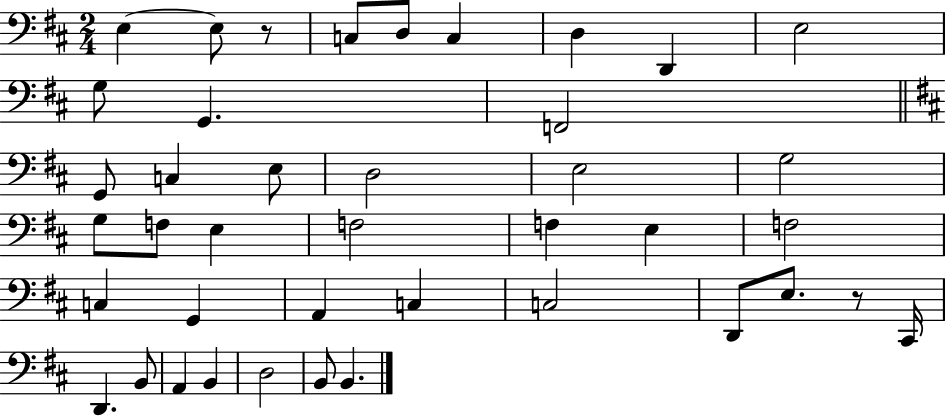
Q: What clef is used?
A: bass